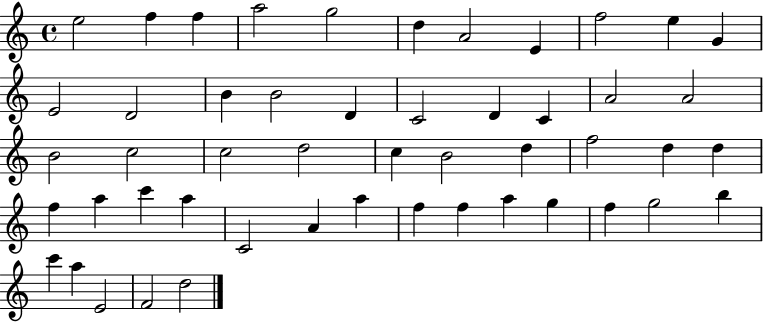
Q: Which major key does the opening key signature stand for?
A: C major